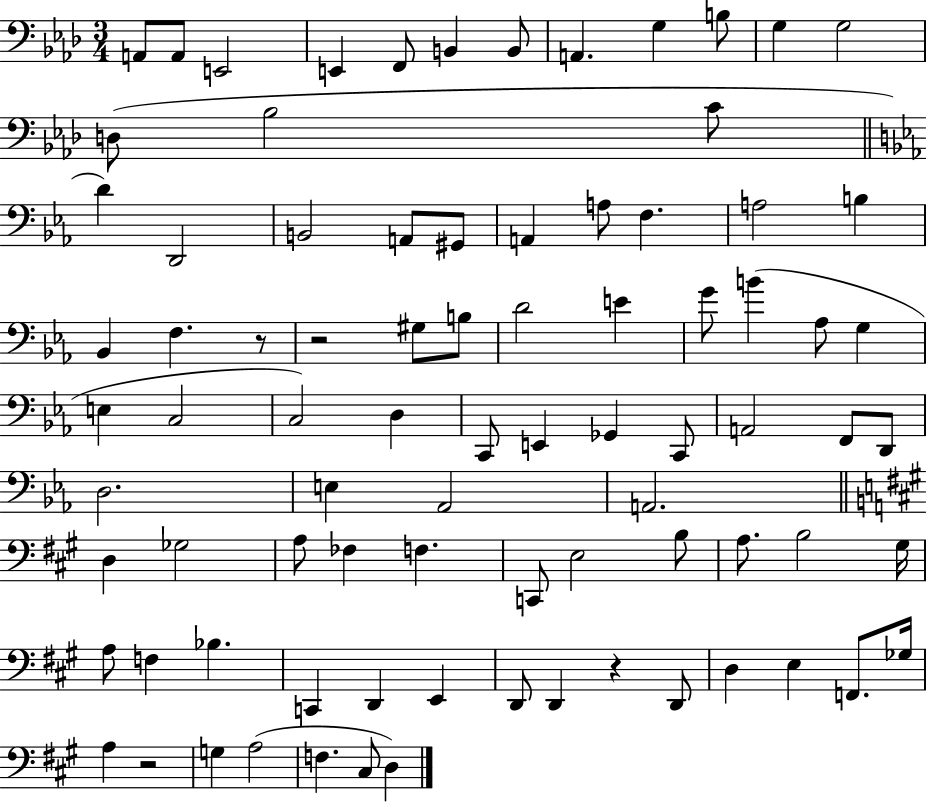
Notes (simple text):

A2/e A2/e E2/h E2/q F2/e B2/q B2/e A2/q. G3/q B3/e G3/q G3/h D3/e Bb3/h C4/e D4/q D2/h B2/h A2/e G#2/e A2/q A3/e F3/q. A3/h B3/q Bb2/q F3/q. R/e R/h G#3/e B3/e D4/h E4/q G4/e B4/q Ab3/e G3/q E3/q C3/h C3/h D3/q C2/e E2/q Gb2/q C2/e A2/h F2/e D2/e D3/h. E3/q Ab2/h A2/h. D3/q Gb3/h A3/e Fb3/q F3/q. C2/e E3/h B3/e A3/e. B3/h G#3/s A3/e F3/q Bb3/q. C2/q D2/q E2/q D2/e D2/q R/q D2/e D3/q E3/q F2/e. Gb3/s A3/q R/h G3/q A3/h F3/q. C#3/e D3/q